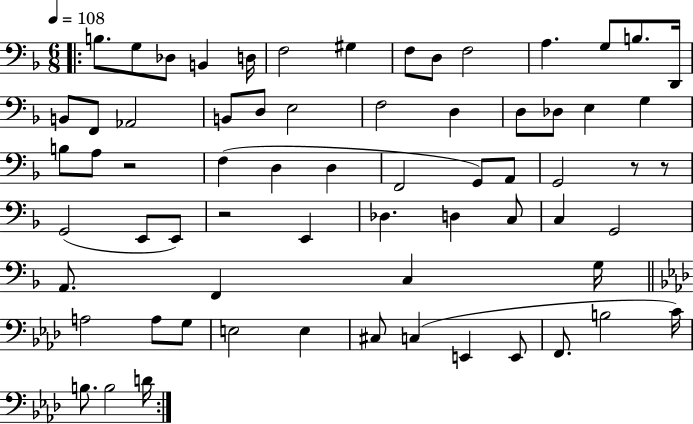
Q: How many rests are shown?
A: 4